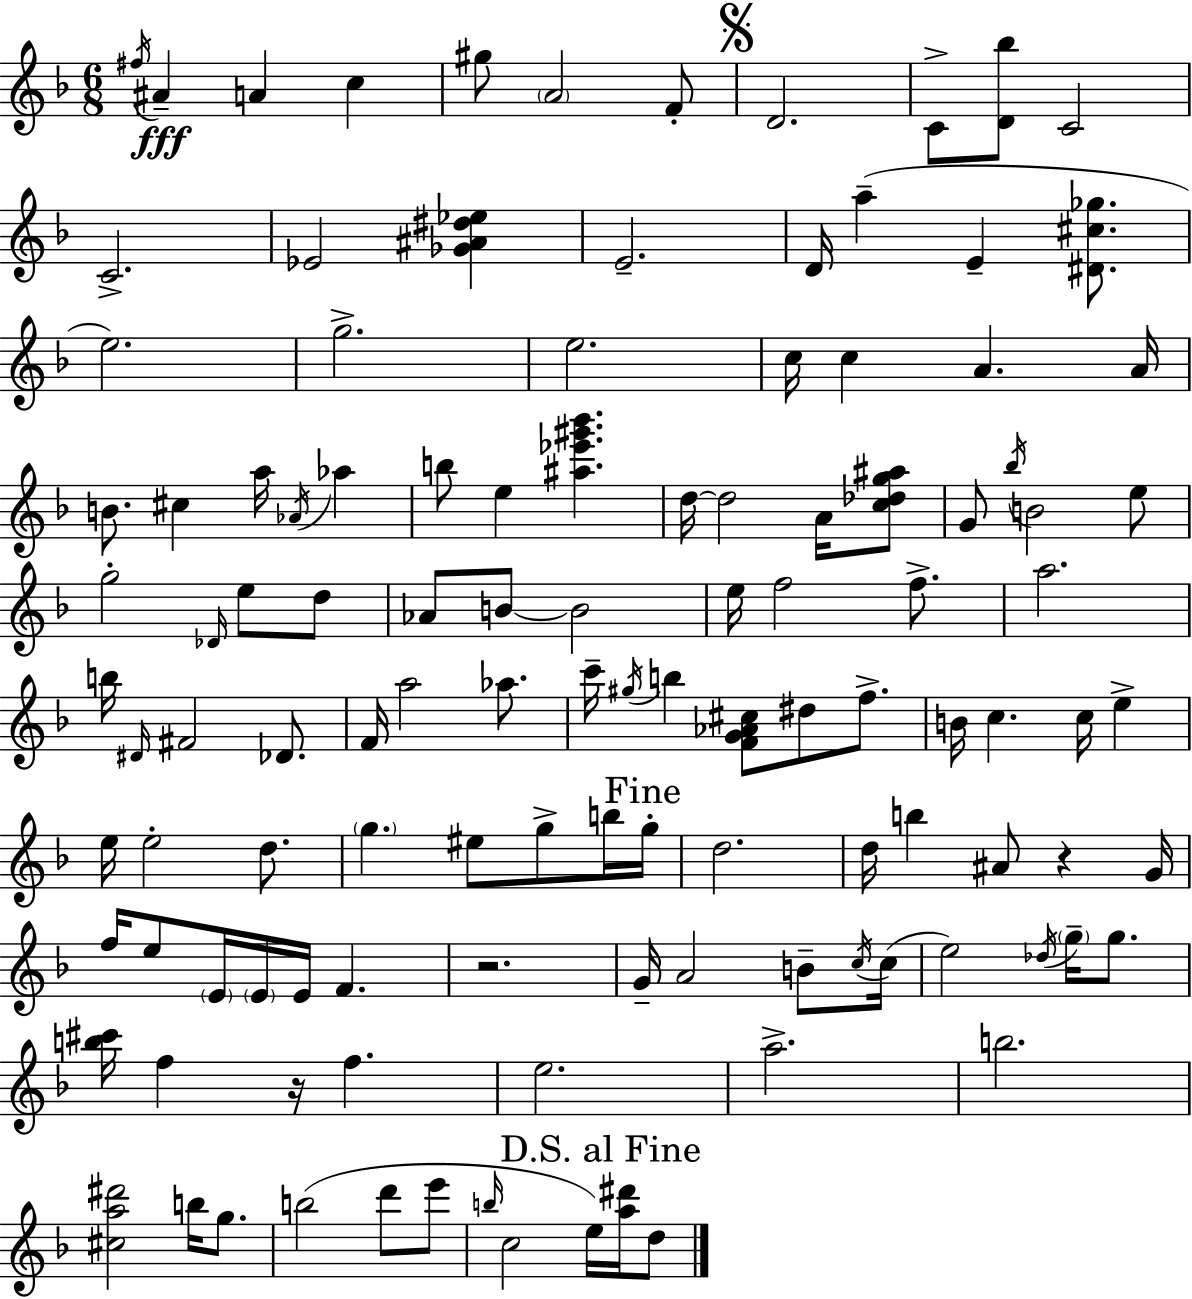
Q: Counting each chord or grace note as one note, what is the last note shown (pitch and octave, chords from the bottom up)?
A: D5